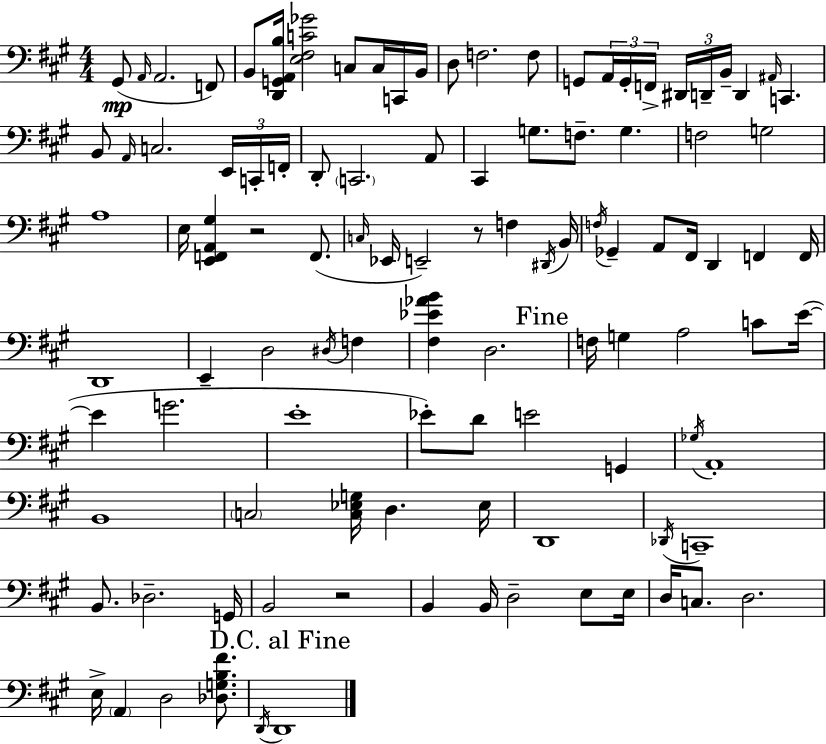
X:1
T:
M:4/4
L:1/8
K:A clef=bass
(!mp!G,, {A,,/2} A,,6 =F,,) | B,, [D,,=G,,A,,B,]/2 [E,F,=C_G]4 =C, =C,/2 =C,,/2 B,,/2 | D, =F,6 =F, | =G,, (3A,,/2 .=G,,/2 !accent!=F,,/2 (3^D,,/2 !tenuto!=D,,/2 !tenuto!B,,/2 =D,,2 {^A,,/2} =C,,3 |
B,, {A,,/2} =C,6 (3E,,/2 .=C,,/2 .=F,,/2 | .D,, =C,,6 A,, | C,,2 =G,3/2 !tenuto!=F,3/2 =G,3 | =F,4 =G,4 |
A,8 | E,/2 [E,,=F,,A,,G,]2 z4 (=F,,3/2 | {=C,/2} _E,,/2 !tenuto!=E,,4) z =F,2 {/^D,,/2} B,,/2 | {/=F,/2} !tenuto!_G,,2 A,, ^F,,/2 D,,2 =F,,2 =F,,/2 |
D,,8 | !tenuto!E,,2 D,4 {/^D,/2} =F,2 | [F,_E_AB]2 D,6 "^Fine"| =F,/2 =G,2 A,4 =C (E/2- |
E2 =G6 | .E8 | ._E) D =E4 =G,,2 | {/_G,/2} .A,,8 |
B,,8 | =C,4 [=C,_E,=G,]/2 D,3 _E,/2 | D,,8 | {/_D,,/2} !tenuto!=C,,8 |
B,,3/2 !tenuto!_D,6 =G,,/2 | B,,4 z4 | B,,2 B,,/2 !tenuto!D,4 E, E,/2 | D,/2 =C,3/2 D,6 |
!accent!E,/2 A,,2 D,4 [_D,=G,B,F]3/2 | {/D,,/2} D,,8 "^D.C. al Fine"|]